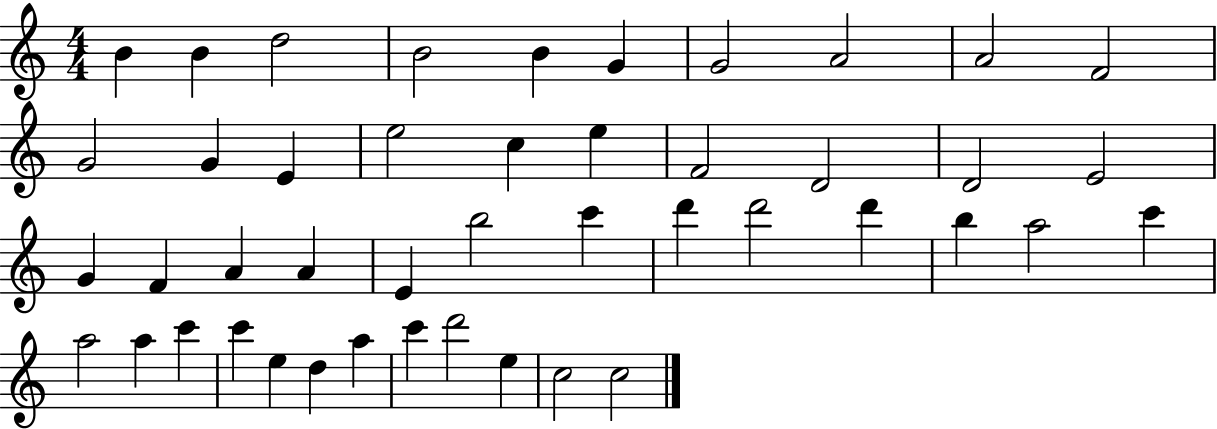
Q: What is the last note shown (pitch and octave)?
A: C5